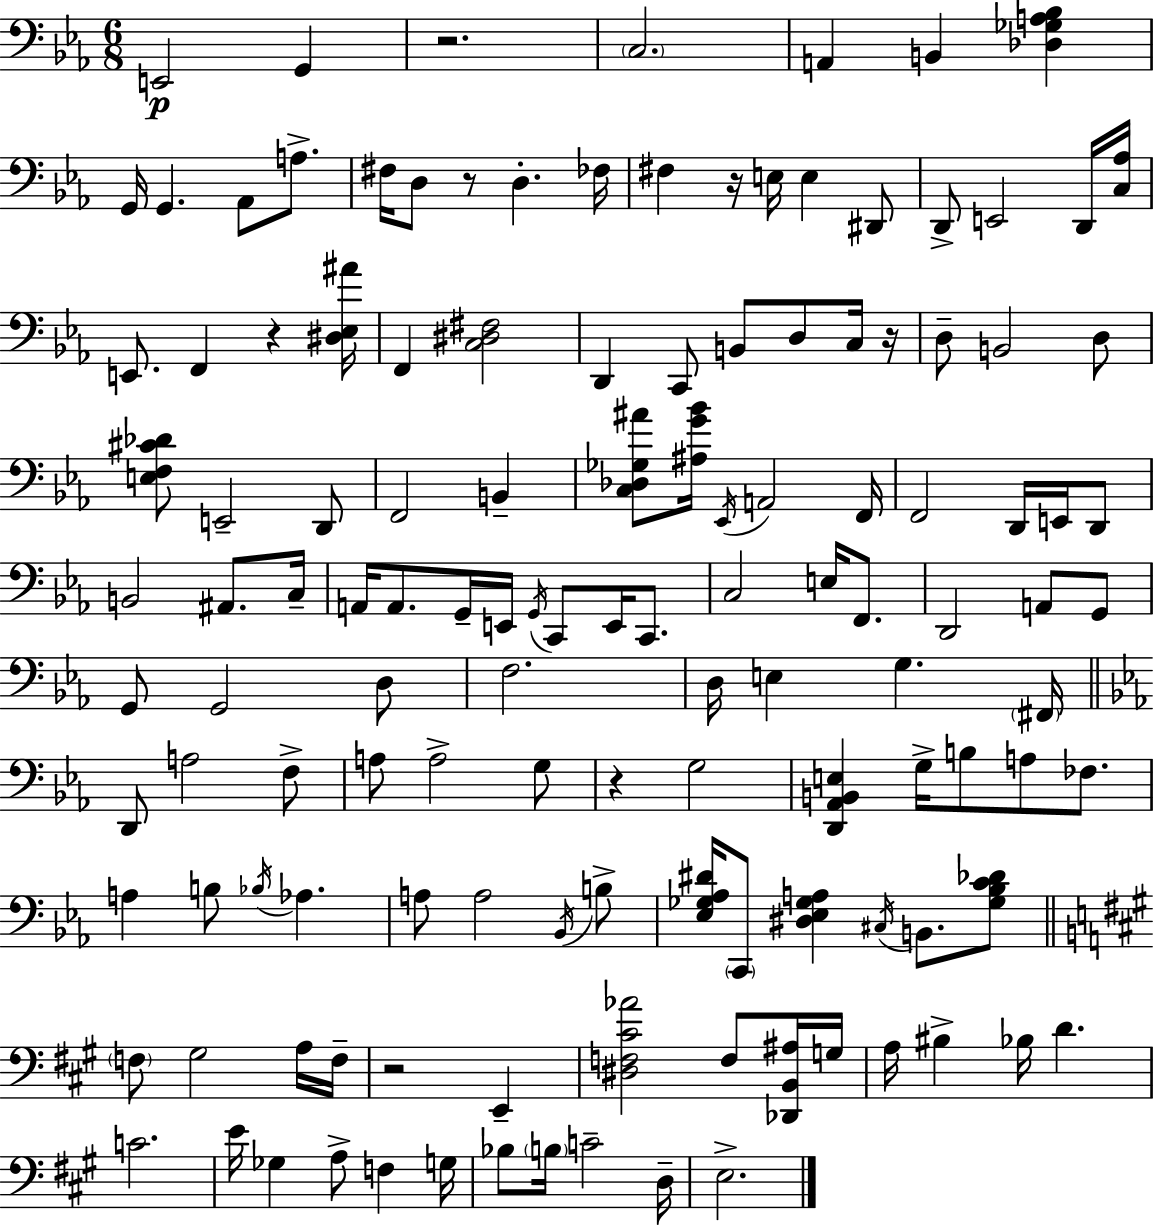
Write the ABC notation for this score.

X:1
T:
M:6/8
L:1/8
K:Eb clef=bass
!p!=E,,4 G,,2 | z6 | C,6 | =A,,2 =B,,2 [_D,_G,=A,_B,]2 |
G,,/2 G,,3 A,, !accent!=A,3/2 | ^F,/2 D, z .D,3 _F,/2 | ^F,2 z/2 =E,/2 =E,2 ^D,, | !accent!D,, =E,,4 D,,/2 [C,A,]/2 |
=E,,3/2 F,,2 z2 [^D,_E,^A]/2 | F,,2 [C,^D,^F,]4 | D,,2 C,, =B,, D, C,/2 z/2 | !tenuto!D, =B,,4 D, |
[=E,F,^C_D] !tenuto!=E,,4 =D,, | F,,4 !tenuto!=B,,2 | [C,_D,_G,^A] [^A,=GB]/2 {/E,,/2} =A,,4 F,,/2 | F,,4 D,,/2 =E,,/2 D,, |
=B,,4 ^A,,3/2 !tenuto!C,/2 | =A,,/2 =A,,3/2 !tenuto!G,,/2 =E,,/2 {/G,,/2} C,, =E,,/2 C,,3/2 | C,4 =E,/2 F,,3/2 | D,,4 =A,, G,, |
G,, G,,4 D, | F,6 | D,/2 =E,2 G,3 ^F,,/2 ||
K:Cm clef=bass
D,, =A,4 !accent!F, | =A, !accent!=A,4 G, | z2 G,4 | [D,,A,,=B,,=E,]2 !accent!G,/2 =B, =A, _F,3/2 |
=A,2 =B, {/_B,/2} _A,3 | =A, =A,4 {/B,,/2} !accent!=B, | [E,_G,A,^D]/2 C,, [^D,E,_G,=A,]2 {/^C,/2} =B,,3/2 [_G,_B,=C_D] ||
K:A clef=bass
=F, G,4 A,/2 !tenuto!=F,/2 | z4 !tenuto!E,,2 | [^D,=F,C_A]4 =F, [_D,,B,,^A,]/2 =G,/2 | A,/2 !accent!^B,2 _B,/2 D3 |
=C6 | E/2 _G,2 !accent!A, =F,2 =G,/2 | _B, =B,/2 !tenuto!=C4 !tenuto!D,/2 | !accent!E,6 |]